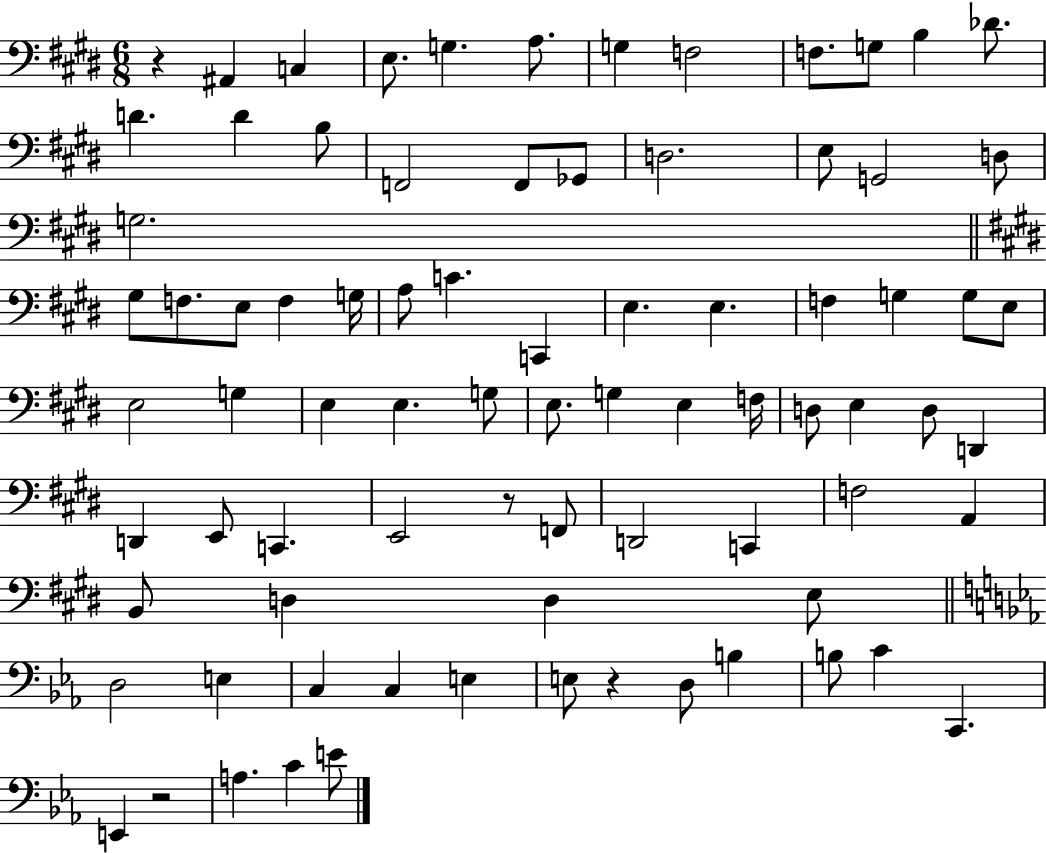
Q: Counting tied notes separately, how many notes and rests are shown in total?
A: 81